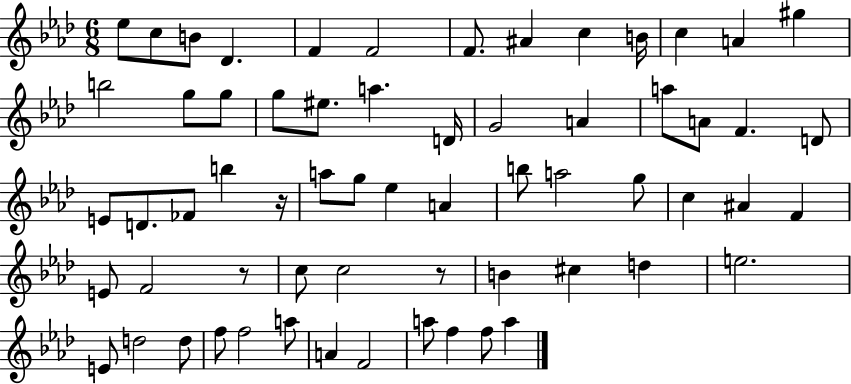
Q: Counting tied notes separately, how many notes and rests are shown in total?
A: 63